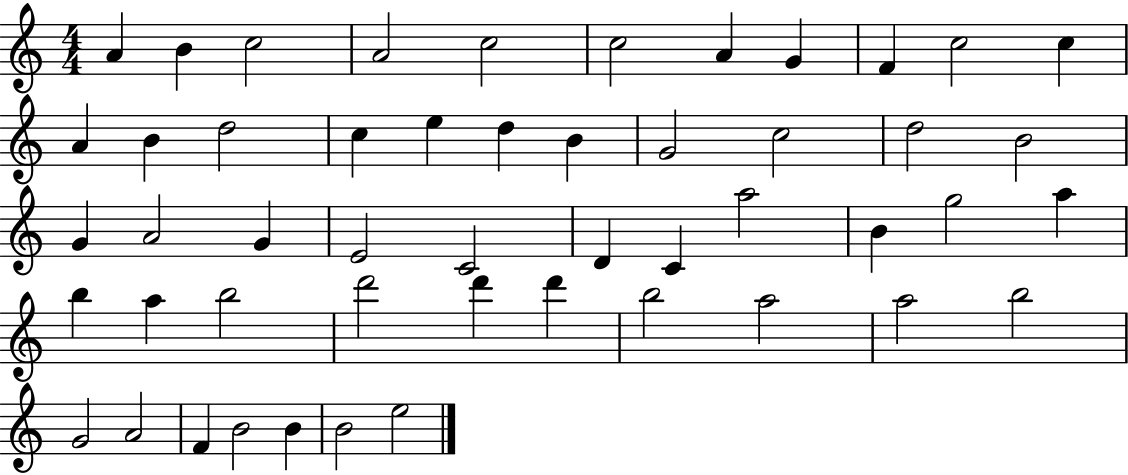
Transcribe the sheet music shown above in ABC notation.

X:1
T:
M:4/4
L:1/8
K:C
A2 B2 c4 | A4 c4 | c4 A2 G2 | F2 c4 c2 |
A2 B2 d4 | c2 e2 d2 B2 | G4 c4 | d4 B4 |
G2 A4 G2 | E4 C4 | D2 C2 a4 | B2 g4 a2 |
b2 a2 b4 | d'4 d'2 d'2 | b4 a4 | a4 b4 |
G4 A4 | F2 B4 B2 | B4 e4 |]